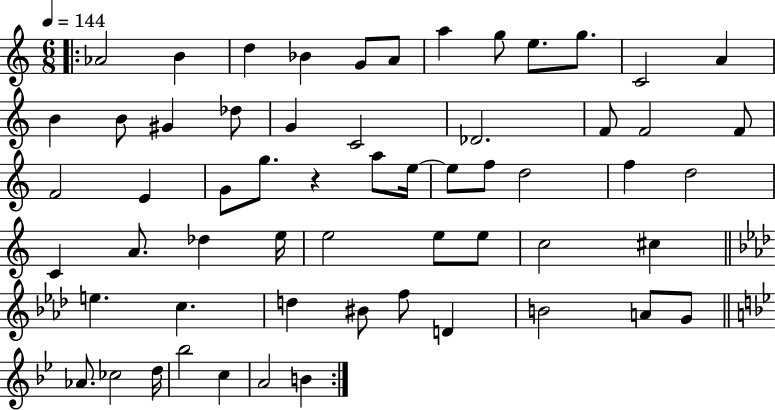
{
  \clef treble
  \numericTimeSignature
  \time 6/8
  \key c \major
  \tempo 4 = 144
  \repeat volta 2 { \bar ".|:" aes'2 b'4 | d''4 bes'4 g'8 a'8 | a''4 g''8 e''8. g''8. | c'2 a'4 | \break b'4 b'8 gis'4 des''8 | g'4 c'2 | des'2. | f'8 f'2 f'8 | \break f'2 e'4 | g'8 g''8. r4 a''8 e''16~ | e''8 f''8 d''2 | f''4 d''2 | \break c'4 a'8. des''4 e''16 | e''2 e''8 e''8 | c''2 cis''4 | \bar "||" \break \key aes \major e''4. c''4. | d''4 bis'8 f''8 d'4 | b'2 a'8 g'8 | \bar "||" \break \key bes \major aes'8. ces''2 d''16 | bes''2 c''4 | a'2 b'4 | }
}